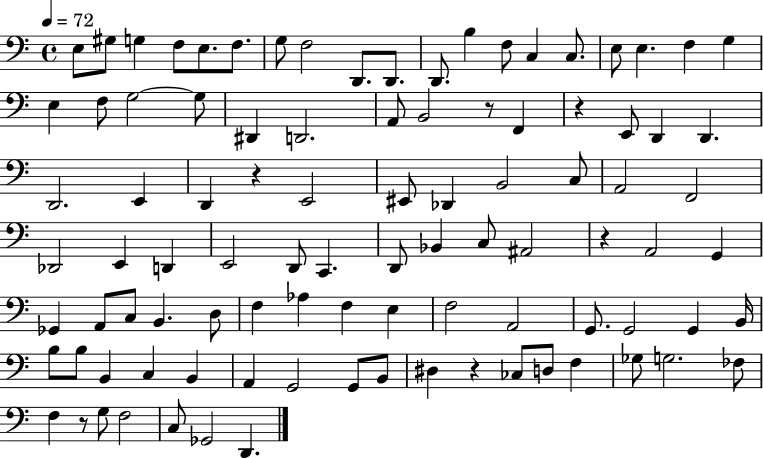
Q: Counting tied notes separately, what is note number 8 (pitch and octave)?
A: F3